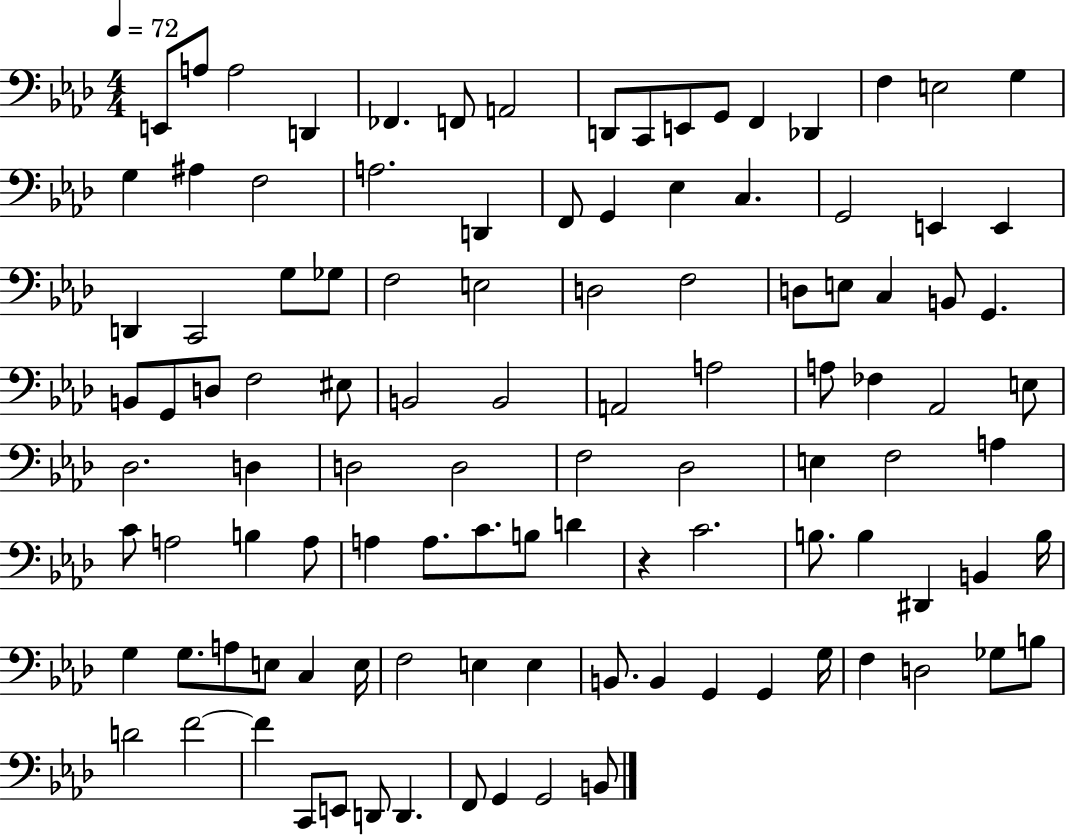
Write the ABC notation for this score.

X:1
T:
M:4/4
L:1/8
Q:1/4=72
K:Ab clef=bass
=E,, =A, =A,4 =D,,2 | _F,,3 =F,, =A,,4 | =D,, C,, =E,, G,, F,,2 _D,,2 | F,2 =E,4 G,2 |
G,2 ^A,2 F,4 | =A,6 =D,,2 | F,, G,,2 E,2 C,3 | G,,4 =E,,2 =E,,2 |
=D,,2 C,,4 G, _G, | F,4 =E,4 | =D,4 F,4 | =D, =E, C,2 =B,, G,,3 |
=B,, G,, =D, F,4 ^E, | =B,,4 =B,,4 | =A,,4 =A,4 | =A, _F,2 _A,,4 =E, |
D,6 =D,2 | =D,4 =D,4 | F,4 D,4 | =E,2 F,4 =A,2 |
C =A,4 =B,2 =A, | =A,2 =A,3/2 C3/2 =B, =D2 | z2 C6 | =B,3/2 =B,2 ^D,,2 =B,,2 =B,/2 |
G,2 G,3/2 =A, =E, C,2 =E,/2 | F,4 =E,2 =E,2 | =B,,3/2 =B,,2 G,,2 G,,2 G,/2 | F,2 =D,4 _G, =B, |
=D4 F4- | F2 C,, =E,, =D,, =D,,3 | F,, G,,2 G,,4 =B,, |]